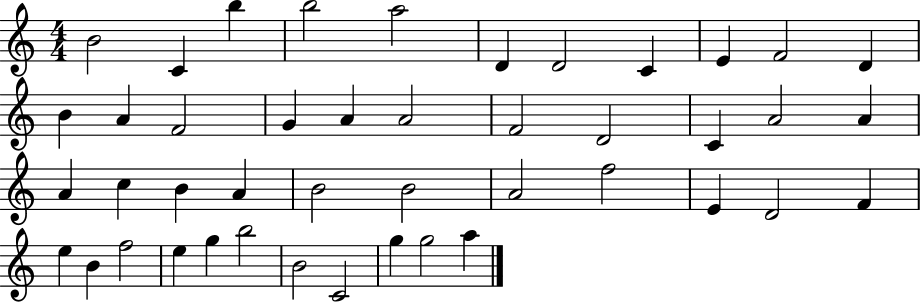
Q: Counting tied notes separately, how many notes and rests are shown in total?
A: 44